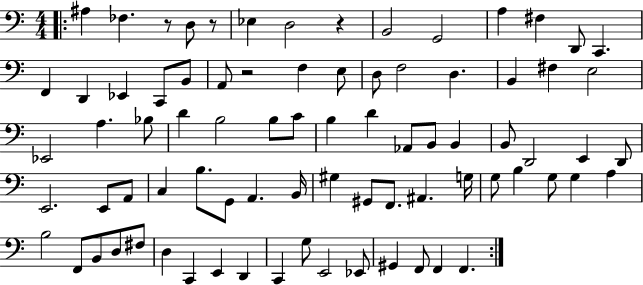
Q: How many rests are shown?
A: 4